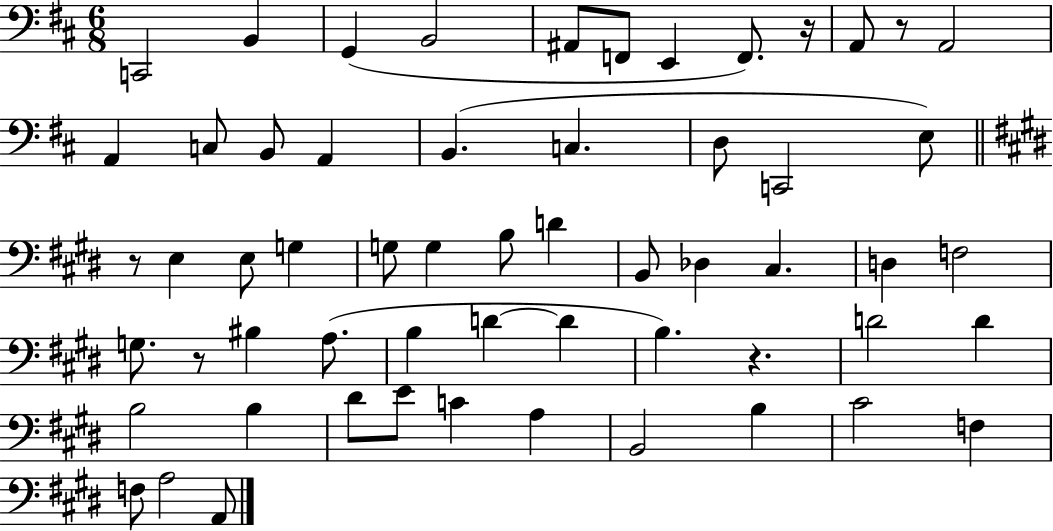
C2/h B2/q G2/q B2/h A#2/e F2/e E2/q F2/e. R/s A2/e R/e A2/h A2/q C3/e B2/e A2/q B2/q. C3/q. D3/e C2/h E3/e R/e E3/q E3/e G3/q G3/e G3/q B3/e D4/q B2/e Db3/q C#3/q. D3/q F3/h G3/e. R/e B#3/q A3/e. B3/q D4/q D4/q B3/q. R/q. D4/h D4/q B3/h B3/q D#4/e E4/e C4/q A3/q B2/h B3/q C#4/h F3/q F3/e A3/h A2/e